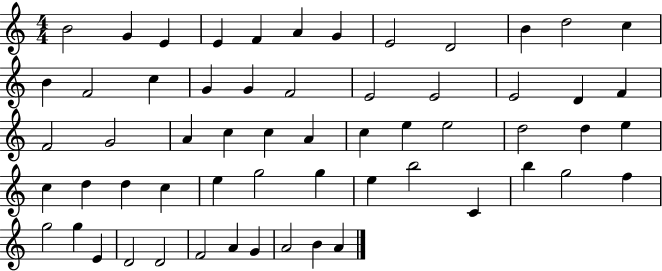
B4/h G4/q E4/q E4/q F4/q A4/q G4/q E4/h D4/h B4/q D5/h C5/q B4/q F4/h C5/q G4/q G4/q F4/h E4/h E4/h E4/h D4/q F4/q F4/h G4/h A4/q C5/q C5/q A4/q C5/q E5/q E5/h D5/h D5/q E5/q C5/q D5/q D5/q C5/q E5/q G5/h G5/q E5/q B5/h C4/q B5/q G5/h F5/q G5/h G5/q E4/q D4/h D4/h F4/h A4/q G4/q A4/h B4/q A4/q